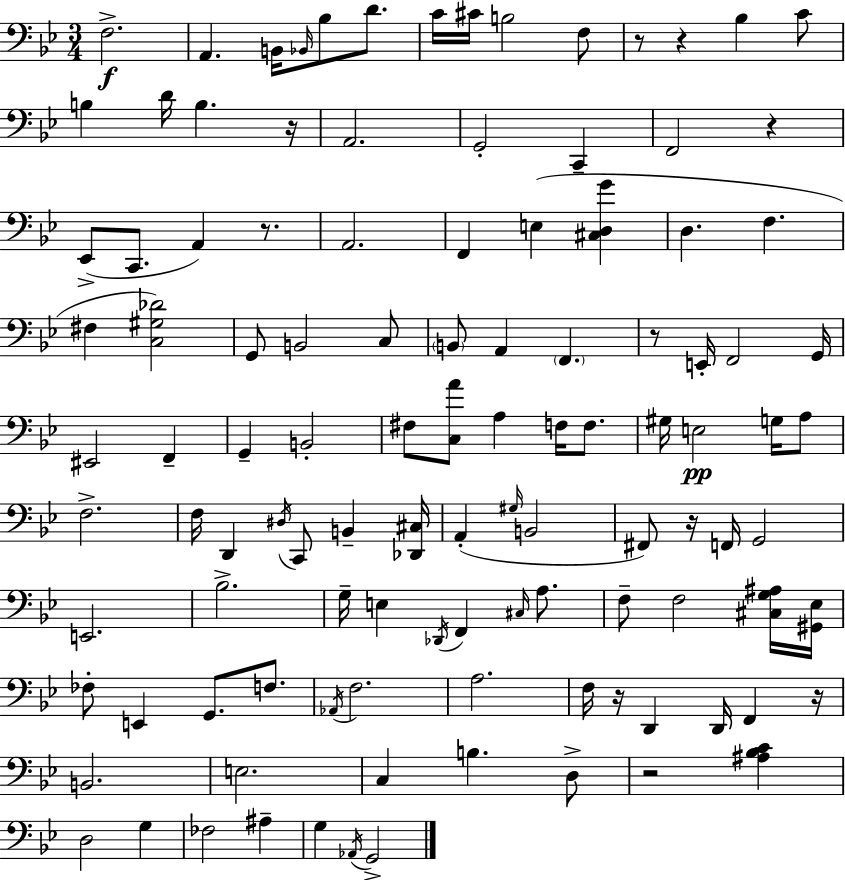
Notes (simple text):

F3/h. A2/q. B2/s {Bb2/s} Bb3/e D4/e. C4/s C#4/s B3/h F3/e R/e R/q Bb3/q C4/e B3/q D4/s B3/q. R/s A2/h. G2/h C2/q F2/h R/q Eb2/e C2/e. A2/q R/e. A2/h. F2/q E3/q [C#3,D3,G4]/q D3/q. F3/q. F#3/q [C3,G#3,Db4]/h G2/e B2/h C3/e B2/e A2/q F2/q. R/e E2/s F2/h G2/s E#2/h F2/q G2/q B2/h F#3/e [C3,A4]/e A3/q F3/s F3/e. G#3/s E3/h G3/s A3/e F3/h. F3/s D2/q {D#3/s} C2/e B2/q [Db2,C#3]/s A2/q {G#3/s} B2/h F#2/e R/s F2/s G2/h E2/h. Bb3/h. G3/s E3/q {Db2/s} F2/q {C#3/s} A3/e. F3/e F3/h [C#3,G3,A#3]/s [G#2,Eb3]/s Fb3/e E2/q G2/e. F3/e. {Ab2/s} F3/h. A3/h. F3/s R/s D2/q D2/s F2/q R/s B2/h. E3/h. C3/q B3/q. D3/e R/h [A#3,Bb3,C4]/q D3/h G3/q Fb3/h A#3/q G3/q {Ab2/s} G2/h